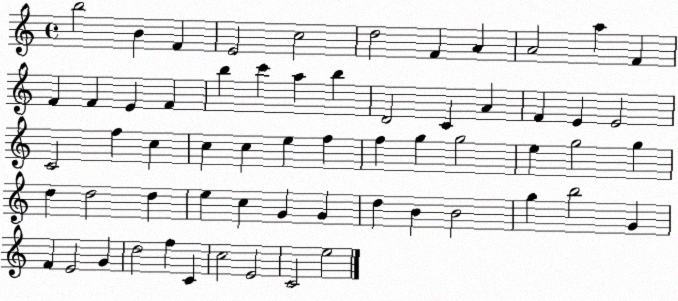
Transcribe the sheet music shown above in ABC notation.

X:1
T:
M:C
L:1/8
K:C
b4 B2 F2 | E4 c4 | d4 F2 A2 | A4 a2 F2 |
F2 F2 E2 F2 | b2 c'2 a2 b2 | D4 C2 A2 | F2 E2 E4 |
C4 f2 c2 | c2 c2 e2 f2 | f2 g2 g4 | e2 g4 g2 |
d2 d4 d2 | e2 c2 G2 G2 | d2 B2 B4 | g2 b4 G2 |
F2 E4 G2 | d4 f2 C2 | c4 E4 | C4 e4 |]